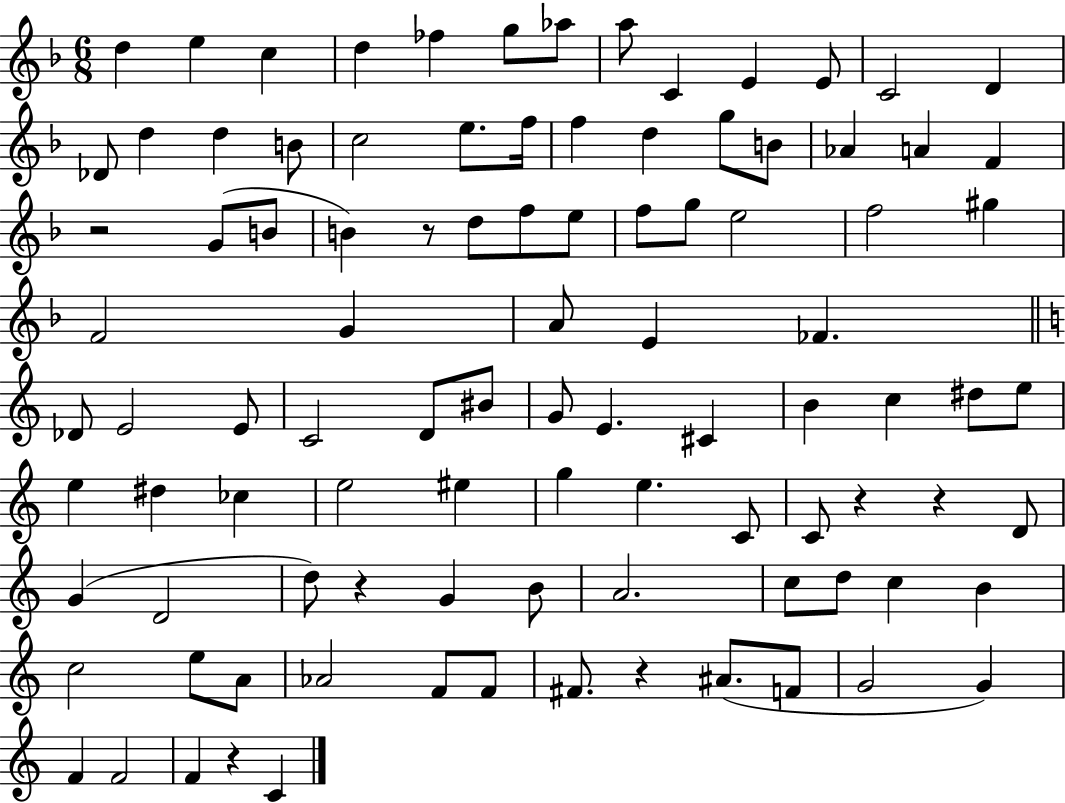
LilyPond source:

{
  \clef treble
  \numericTimeSignature
  \time 6/8
  \key f \major
  d''4 e''4 c''4 | d''4 fes''4 g''8 aes''8 | a''8 c'4 e'4 e'8 | c'2 d'4 | \break des'8 d''4 d''4 b'8 | c''2 e''8. f''16 | f''4 d''4 g''8 b'8 | aes'4 a'4 f'4 | \break r2 g'8( b'8 | b'4) r8 d''8 f''8 e''8 | f''8 g''8 e''2 | f''2 gis''4 | \break f'2 g'4 | a'8 e'4 fes'4. | \bar "||" \break \key c \major des'8 e'2 e'8 | c'2 d'8 bis'8 | g'8 e'4. cis'4 | b'4 c''4 dis''8 e''8 | \break e''4 dis''4 ces''4 | e''2 eis''4 | g''4 e''4. c'8 | c'8 r4 r4 d'8 | \break g'4( d'2 | d''8) r4 g'4 b'8 | a'2. | c''8 d''8 c''4 b'4 | \break c''2 e''8 a'8 | aes'2 f'8 f'8 | fis'8. r4 ais'8.( f'8 | g'2 g'4) | \break f'4 f'2 | f'4 r4 c'4 | \bar "|."
}